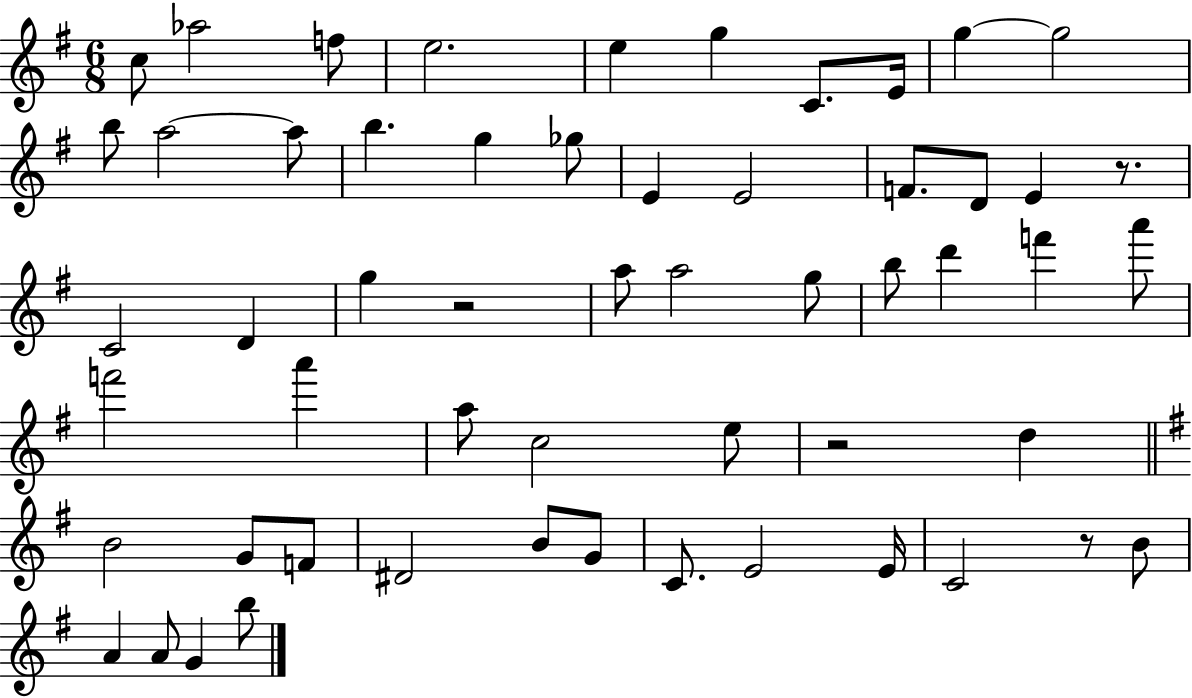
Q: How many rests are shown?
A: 4